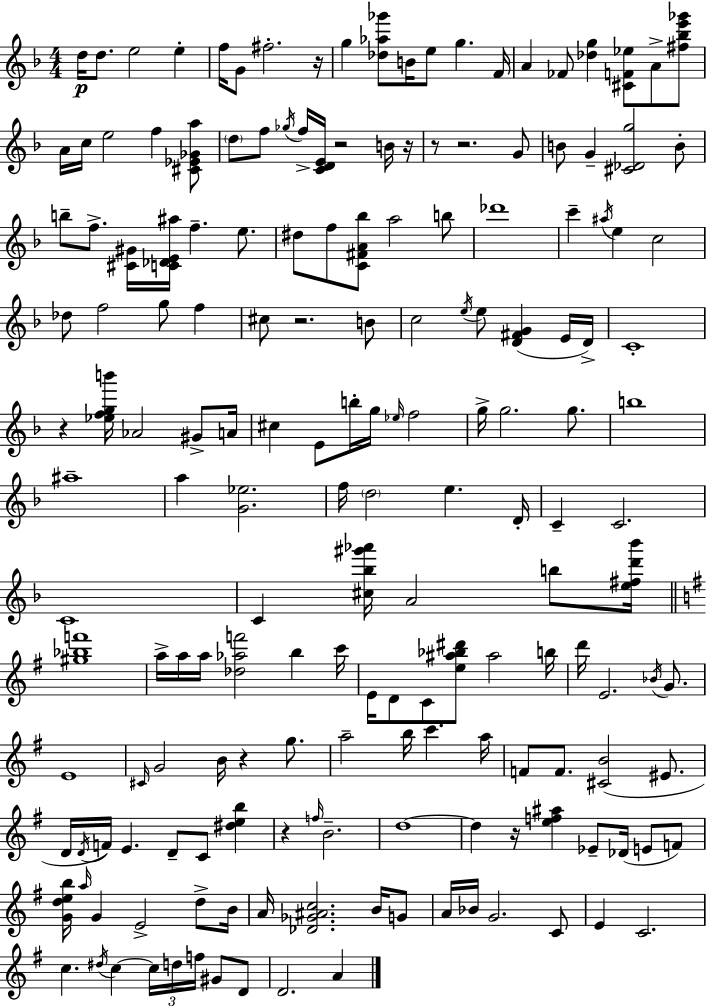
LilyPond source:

{
  \clef treble
  \numericTimeSignature
  \time 4/4
  \key d \minor
  d''16\p d''8. e''2 e''4-. | f''16 g'8 fis''2.-. r16 | g''4 <des'' aes'' ges'''>8 b'16 e''8 g''4. f'16 | a'4 fes'8 <des'' g''>4 <cis' f' ees''>8 a'8-> <fis'' bes'' e''' ges'''>8 | \break a'16 c''16 e''2 f''4 <cis' ees' ges' a''>8 | \parenthesize d''8 f''8 \acciaccatura { ges''16 } f''16-> <c' d' e'>16 r2 b'16 r16 | r8 r2. g'8 | b'8 g'4-- <cis' des' g''>2 b'8-. | \break b''8-- f''8.-> <cis' gis'>16 <c' des' e' ais''>16 f''4.-- e''8. | dis''8 f''8 <c' fis' a' bes''>8 a''2 b''8 | des'''1 | c'''4-- \acciaccatura { ais''16 } e''4 c''2 | \break des''8 f''2 g''8 f''4 | cis''8 r2. b'8 | c''2 \acciaccatura { e''16 } e''8 <d' fis' g'>4( e'16 d'16->) | c'1-. | \break r4 <ees'' f'' g'' b'''>16 aes'2 gis'8-> a'16 | cis''4 e'8 b''16-. g''16 \grace { ees''16 } f''2 | g''16-> g''2. g''8. | b''1 | \break ais''1-- | a''4 <g' ees''>2. | f''16 \parenthesize d''2 e''4. d'16-. | c'4-- c'2. | \break c'1 | c'4 <cis'' bes'' gis''' aes'''>16 a'2 b''8 <e'' fis'' d''' bes'''>16 | \bar "||" \break \key g \major <gis'' bes'' f'''>1 | a''16-> a''16 a''16 <des'' aes'' f'''>2 b''4 c'''16 | e'16 d'8 c'8 <e'' ais'' bes'' dis'''>8 ais''2 b''16 | d'''16 e'2. \acciaccatura { bes'16 } g'8. | \break e'1 | \grace { cis'16 } g'2 b'16 r4 g''8. | a''2-- b''16 c'''4. a''16 | f'8 f'8. <cis' b'>2( eis'8. | \break d'16 \acciaccatura { d'16 }) f'16 e'4. d'8-- c'8 <dis'' e'' b''>4 | r4 \grace { f''16 } b'2.-- | d''1~ | d''4 r16 <e'' f'' ais''>4 ees'8-- des'16( e'8 f'8) | \break <g' d'' e'' b''>16 \grace { a''16 } g'4 e'2-> d''8-> b'16 | a'16 <des' ges' ais' c''>2. b'16 g'8 | a'16 bes'16 g'2. c'8 | e'4 c'2. | \break c''4. \acciaccatura { dis''16 } c''4~ \tuplet 3/2 { c''16 d''16 f''16 } gis'8 d'8 | d'2. a'4 | \bar "|."
}